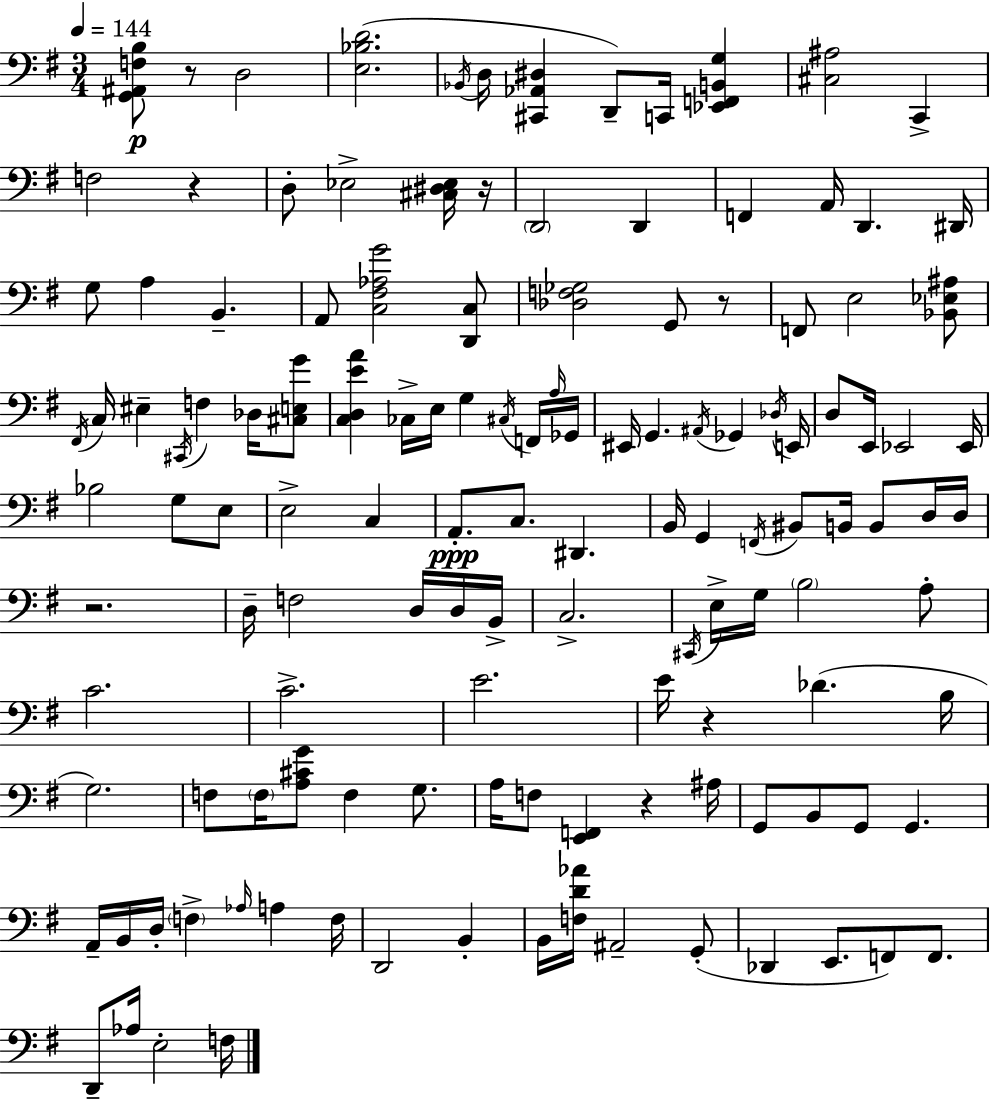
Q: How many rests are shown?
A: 7